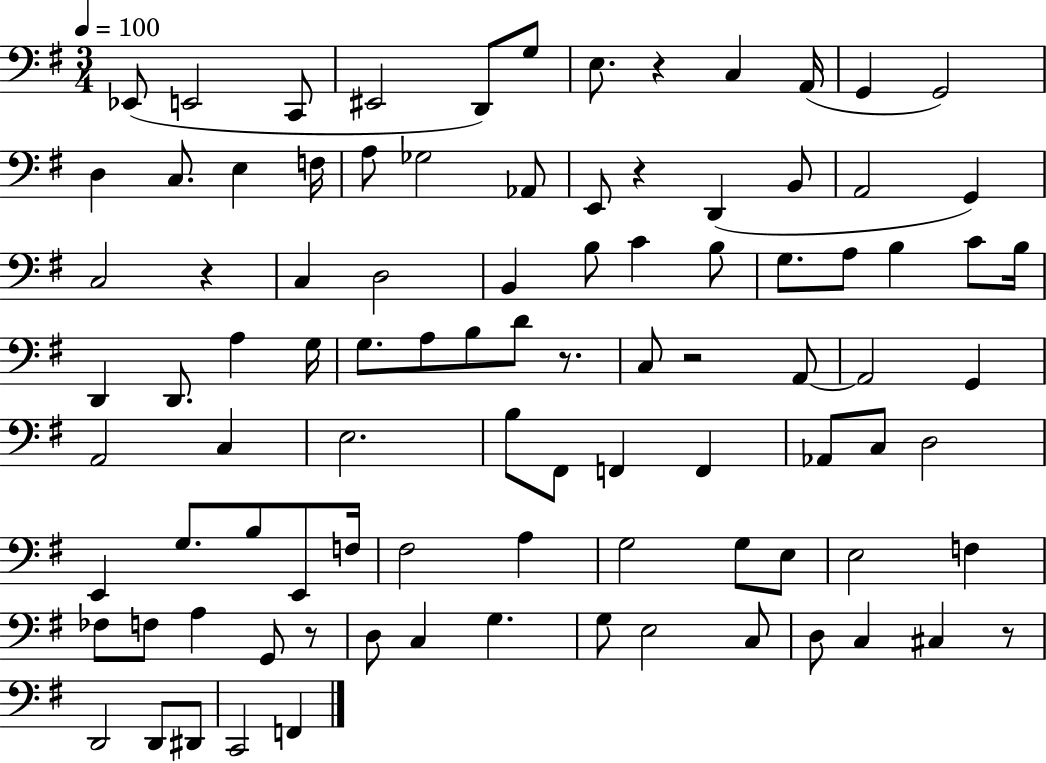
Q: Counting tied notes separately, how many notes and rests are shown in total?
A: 94